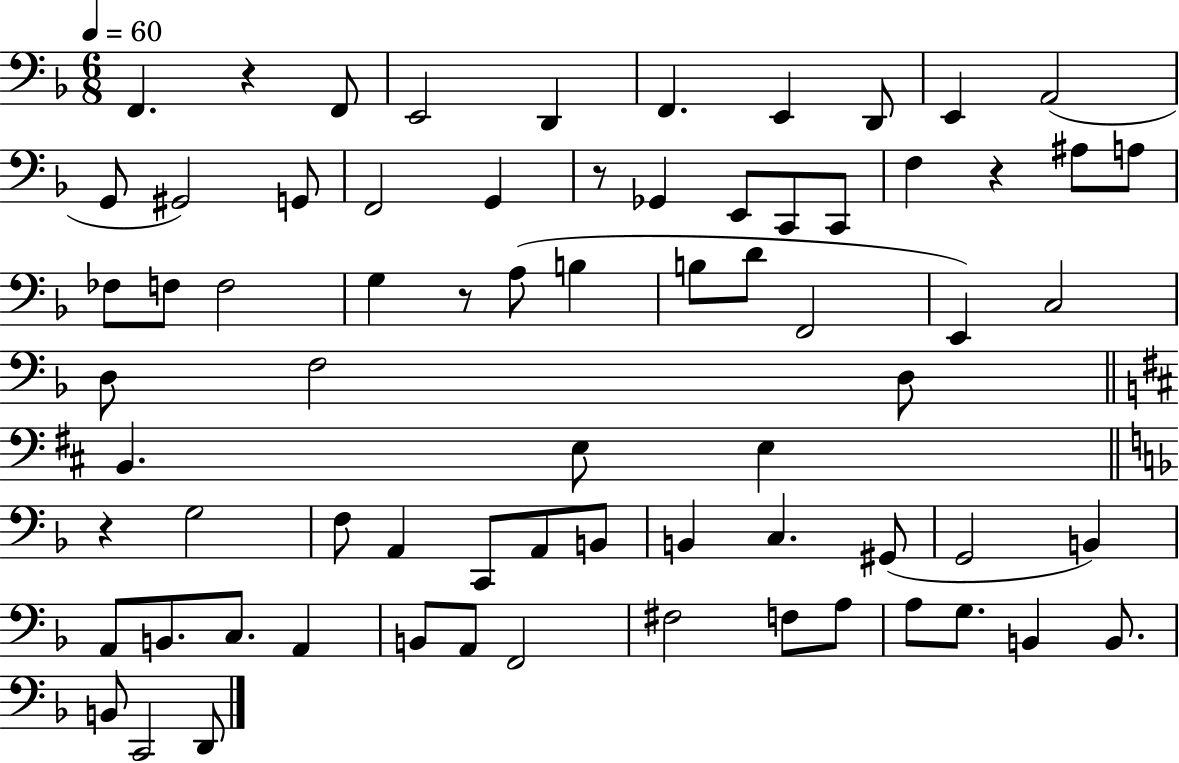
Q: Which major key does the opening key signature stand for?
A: F major